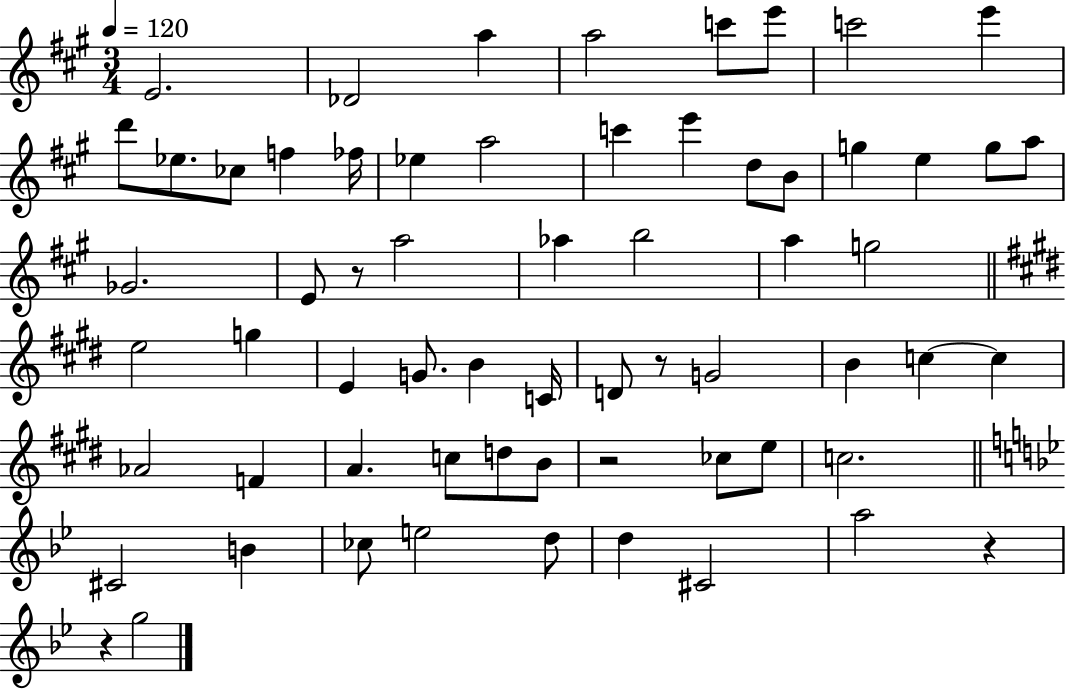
E4/h. Db4/h A5/q A5/h C6/e E6/e C6/h E6/q D6/e Eb5/e. Cb5/e F5/q Fb5/s Eb5/q A5/h C6/q E6/q D5/e B4/e G5/q E5/q G5/e A5/e Gb4/h. E4/e R/e A5/h Ab5/q B5/h A5/q G5/h E5/h G5/q E4/q G4/e. B4/q C4/s D4/e R/e G4/h B4/q C5/q C5/q Ab4/h F4/q A4/q. C5/e D5/e B4/e R/h Cb5/e E5/e C5/h. C#4/h B4/q Cb5/e E5/h D5/e D5/q C#4/h A5/h R/q R/q G5/h